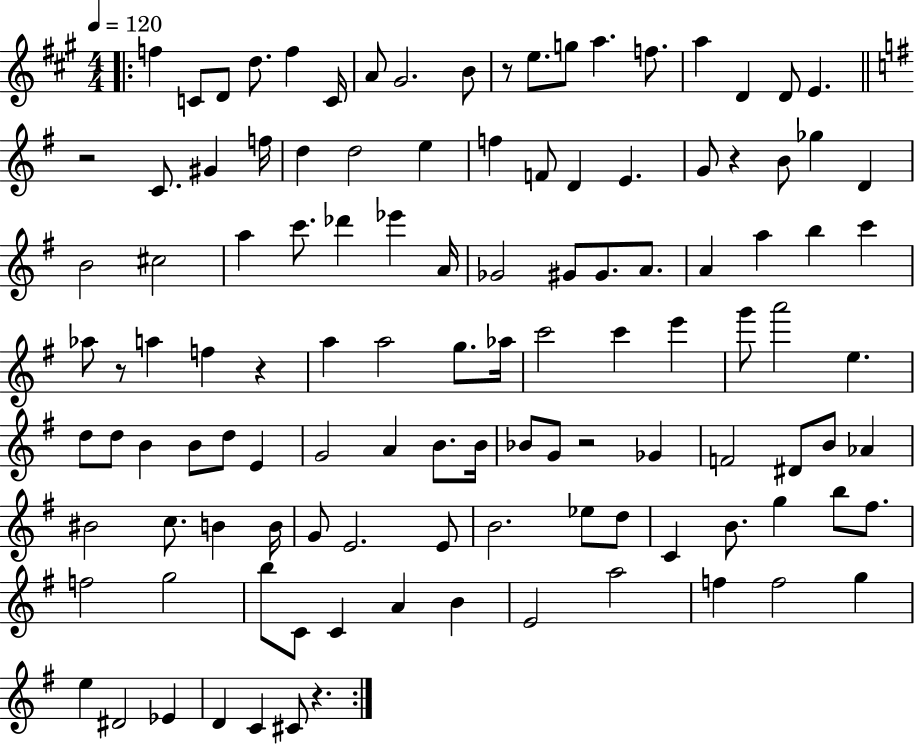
{
  \clef treble
  \numericTimeSignature
  \time 4/4
  \key a \major
  \tempo 4 = 120
  \repeat volta 2 { \bar ".|:" f''4 c'8 d'8 d''8. f''4 c'16 | a'8 gis'2. b'8 | r8 e''8. g''8 a''4. f''8. | a''4 d'4 d'8 e'4. | \break \bar "||" \break \key e \minor r2 c'8. gis'4 f''16 | d''4 d''2 e''4 | f''4 f'8 d'4 e'4. | g'8 r4 b'8 ges''4 d'4 | \break b'2 cis''2 | a''4 c'''8. des'''4 ees'''4 a'16 | ges'2 gis'8 gis'8. a'8. | a'4 a''4 b''4 c'''4 | \break aes''8 r8 a''4 f''4 r4 | a''4 a''2 g''8. aes''16 | c'''2 c'''4 e'''4 | g'''8 a'''2 e''4. | \break d''8 d''8 b'4 b'8 d''8 e'4 | g'2 a'4 b'8. b'16 | bes'8 g'8 r2 ges'4 | f'2 dis'8 b'8 aes'4 | \break bis'2 c''8. b'4 b'16 | g'8 e'2. e'8 | b'2. ees''8 d''8 | c'4 b'8. g''4 b''8 fis''8. | \break f''2 g''2 | b''8 c'8 c'4 a'4 b'4 | e'2 a''2 | f''4 f''2 g''4 | \break e''4 dis'2 ees'4 | d'4 c'4 cis'8 r4. | }
}